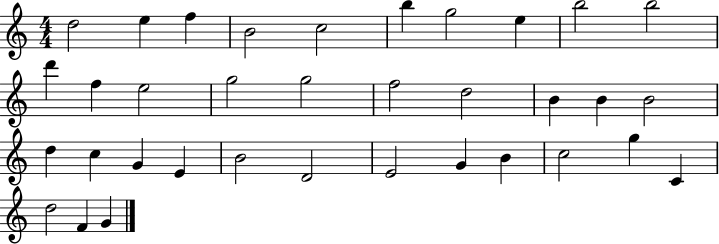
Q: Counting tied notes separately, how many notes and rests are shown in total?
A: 35